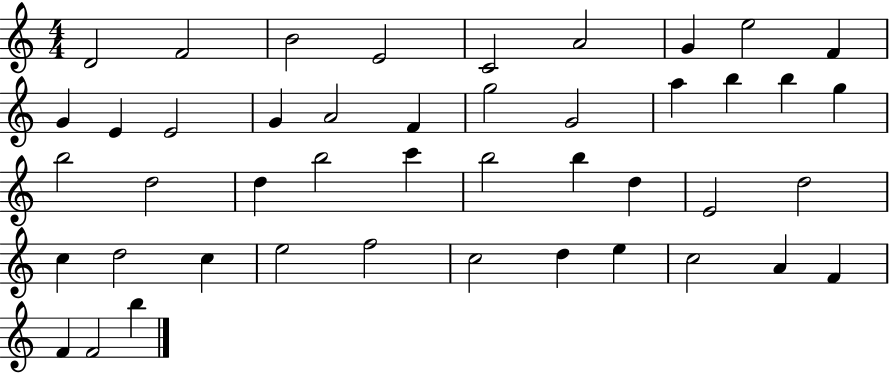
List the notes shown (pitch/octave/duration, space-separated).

D4/h F4/h B4/h E4/h C4/h A4/h G4/q E5/h F4/q G4/q E4/q E4/h G4/q A4/h F4/q G5/h G4/h A5/q B5/q B5/q G5/q B5/h D5/h D5/q B5/h C6/q B5/h B5/q D5/q E4/h D5/h C5/q D5/h C5/q E5/h F5/h C5/h D5/q E5/q C5/h A4/q F4/q F4/q F4/h B5/q